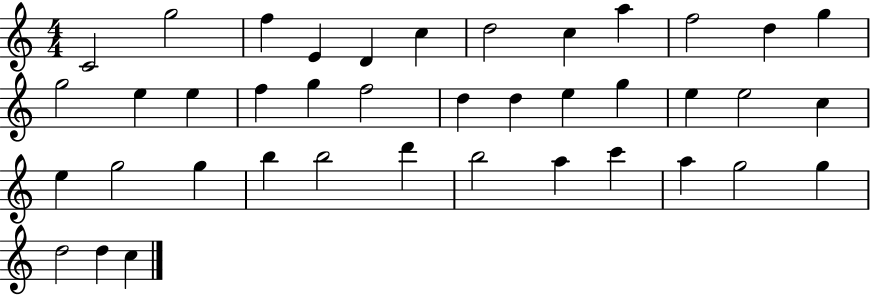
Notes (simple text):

C4/h G5/h F5/q E4/q D4/q C5/q D5/h C5/q A5/q F5/h D5/q G5/q G5/h E5/q E5/q F5/q G5/q F5/h D5/q D5/q E5/q G5/q E5/q E5/h C5/q E5/q G5/h G5/q B5/q B5/h D6/q B5/h A5/q C6/q A5/q G5/h G5/q D5/h D5/q C5/q